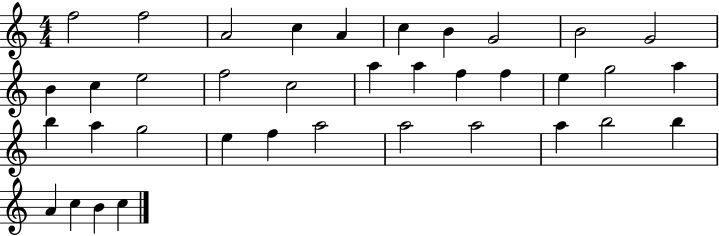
F5/h F5/h A4/h C5/q A4/q C5/q B4/q G4/h B4/h G4/h B4/q C5/q E5/h F5/h C5/h A5/q A5/q F5/q F5/q E5/q G5/h A5/q B5/q A5/q G5/h E5/q F5/q A5/h A5/h A5/h A5/q B5/h B5/q A4/q C5/q B4/q C5/q